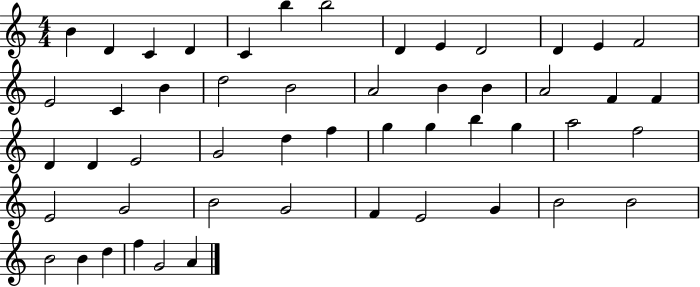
B4/q D4/q C4/q D4/q C4/q B5/q B5/h D4/q E4/q D4/h D4/q E4/q F4/h E4/h C4/q B4/q D5/h B4/h A4/h B4/q B4/q A4/h F4/q F4/q D4/q D4/q E4/h G4/h D5/q F5/q G5/q G5/q B5/q G5/q A5/h F5/h E4/h G4/h B4/h G4/h F4/q E4/h G4/q B4/h B4/h B4/h B4/q D5/q F5/q G4/h A4/q